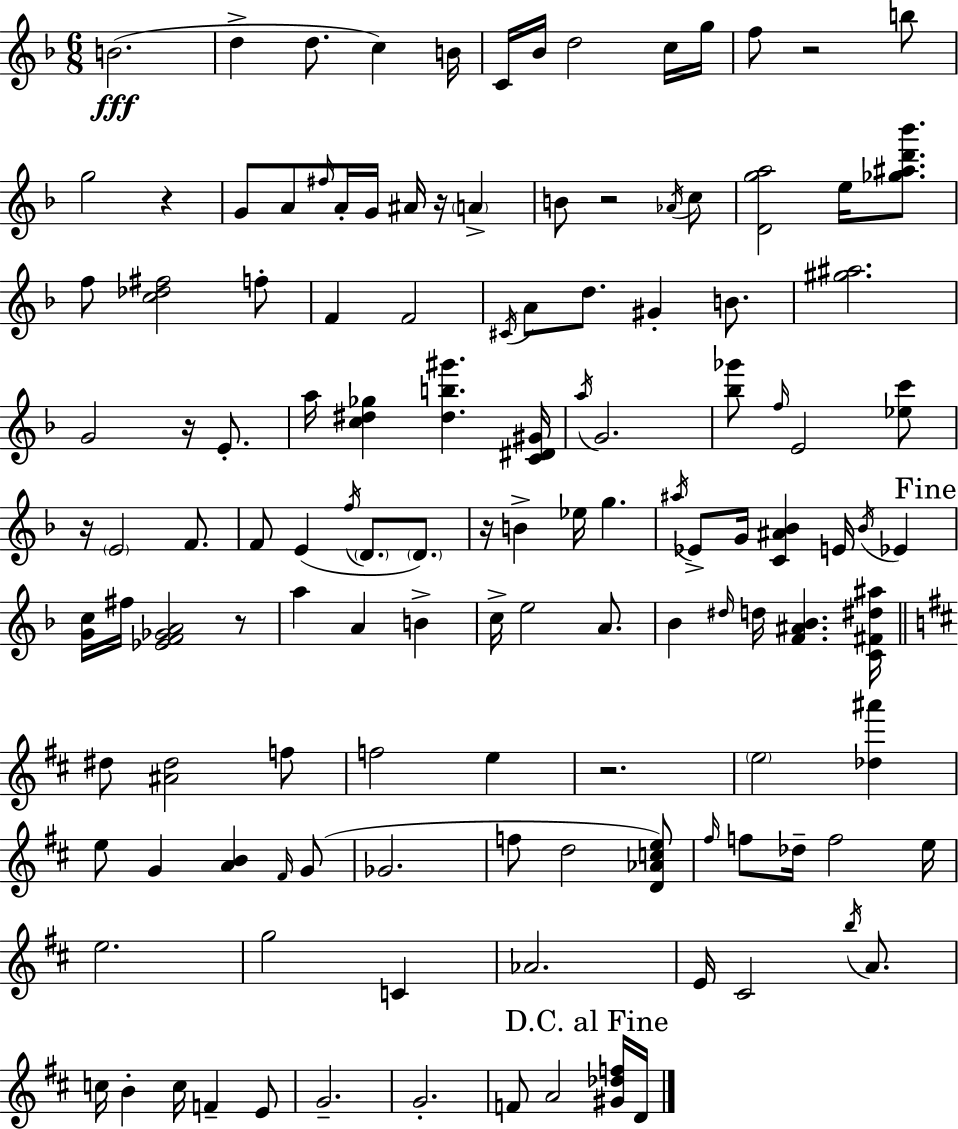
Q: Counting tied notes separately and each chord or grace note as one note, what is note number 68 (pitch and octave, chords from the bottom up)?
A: F#5